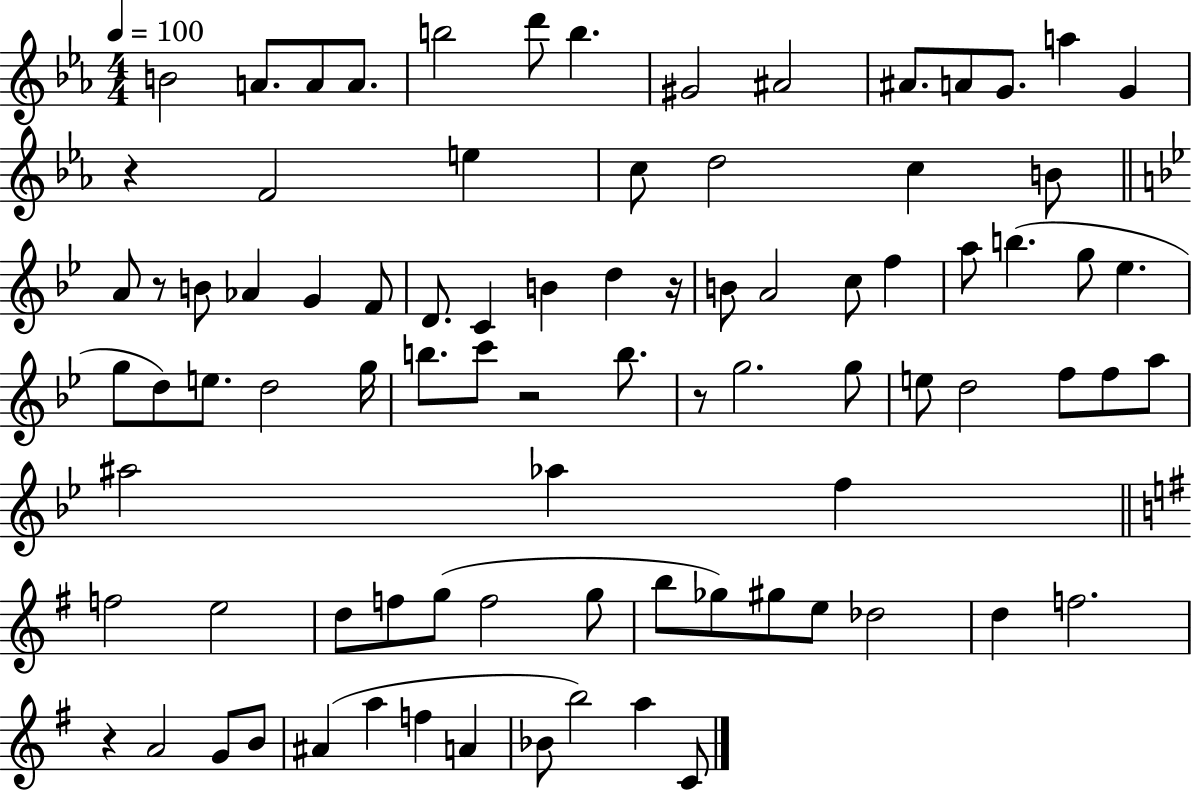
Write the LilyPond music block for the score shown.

{
  \clef treble
  \numericTimeSignature
  \time 4/4
  \key ees \major
  \tempo 4 = 100
  b'2 a'8. a'8 a'8. | b''2 d'''8 b''4. | gis'2 ais'2 | ais'8. a'8 g'8. a''4 g'4 | \break r4 f'2 e''4 | c''8 d''2 c''4 b'8 | \bar "||" \break \key bes \major a'8 r8 b'8 aes'4 g'4 f'8 | d'8. c'4 b'4 d''4 r16 | b'8 a'2 c''8 f''4 | a''8 b''4.( g''8 ees''4. | \break g''8 d''8) e''8. d''2 g''16 | b''8. c'''8 r2 b''8. | r8 g''2. g''8 | e''8 d''2 f''8 f''8 a''8 | \break ais''2 aes''4 f''4 | \bar "||" \break \key g \major f''2 e''2 | d''8 f''8 g''8( f''2 g''8 | b''8 ges''8) gis''8 e''8 des''2 | d''4 f''2. | \break r4 a'2 g'8 b'8 | ais'4( a''4 f''4 a'4 | bes'8 b''2) a''4 c'8 | \bar "|."
}